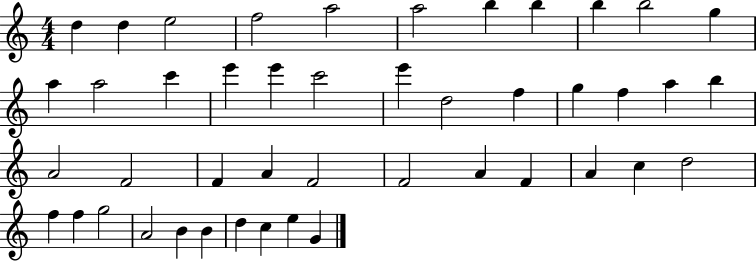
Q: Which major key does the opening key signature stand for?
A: C major